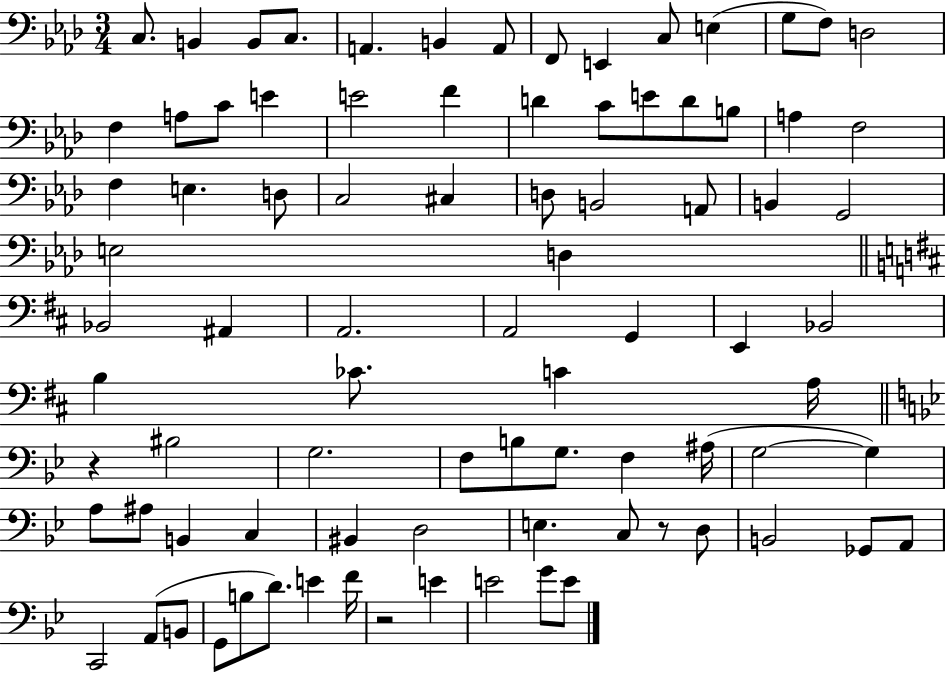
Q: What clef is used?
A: bass